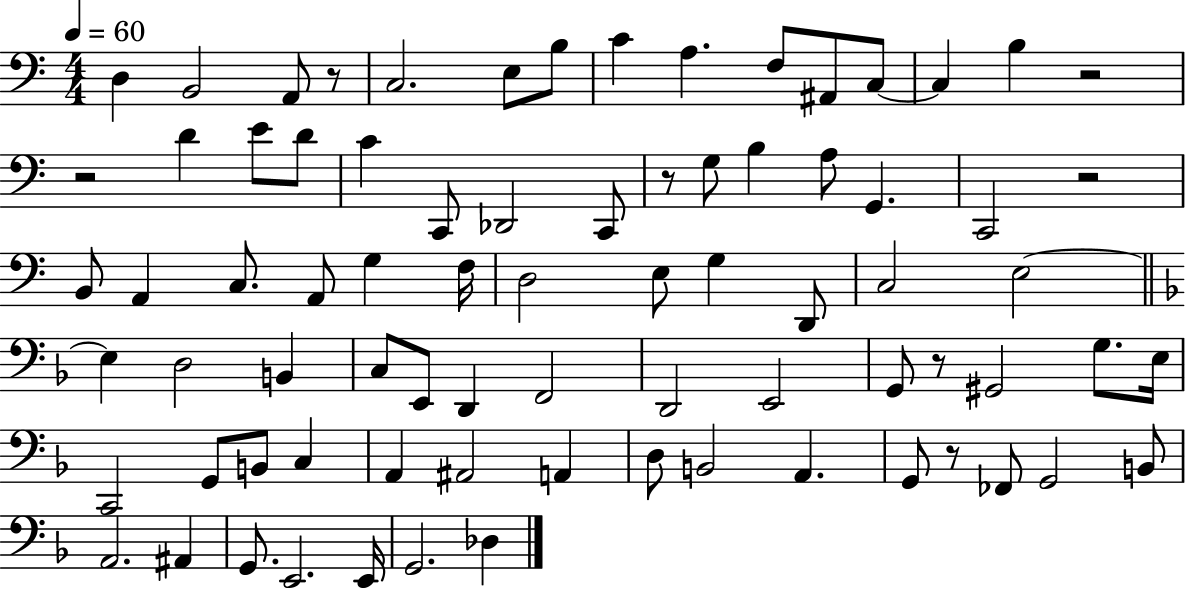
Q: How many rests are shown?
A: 7